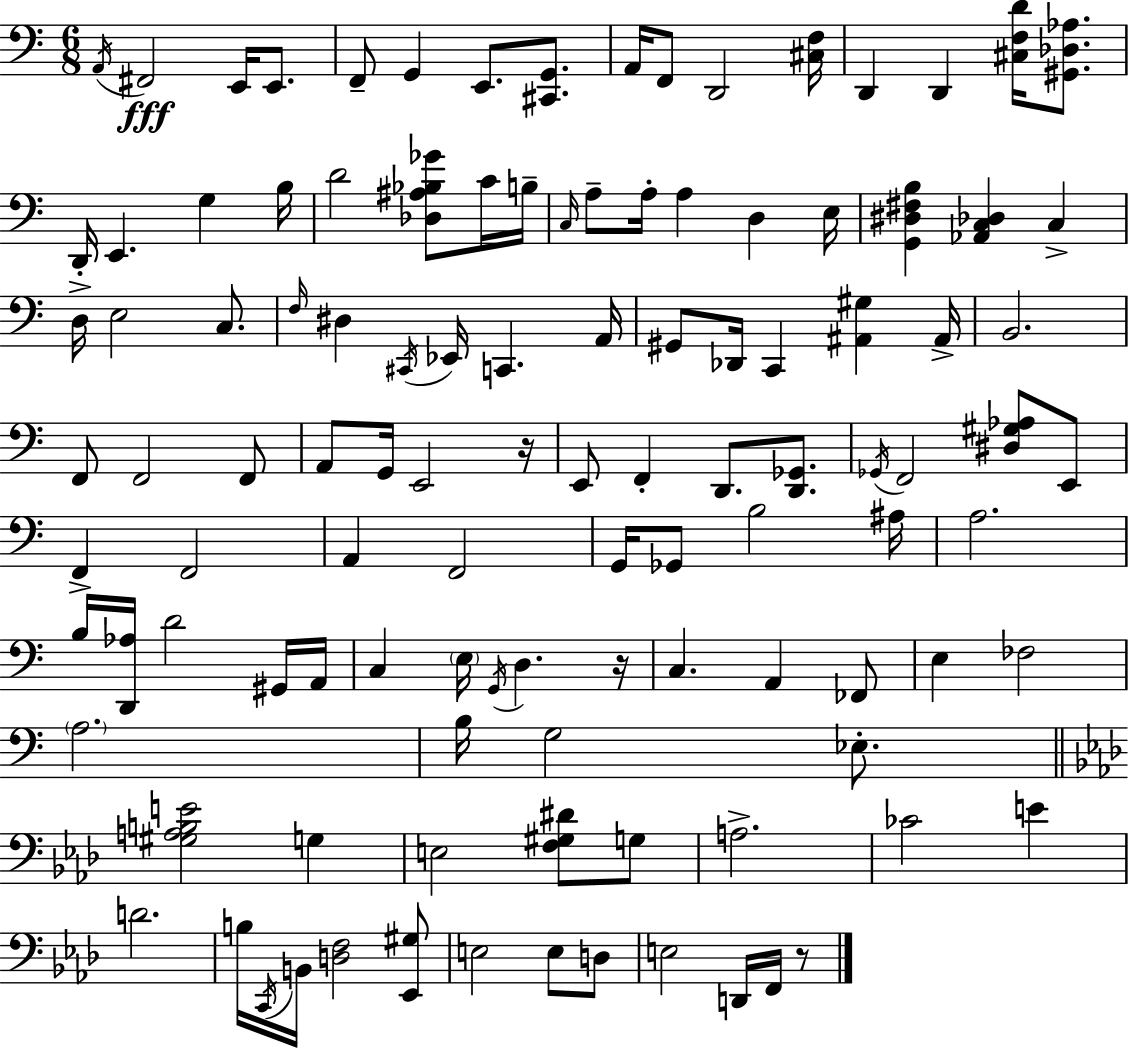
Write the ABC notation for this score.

X:1
T:
M:6/8
L:1/8
K:Am clef=bass
{/A,,/2} !fff!^F,,4 E,,/2 E,,3/2 | !tenuto!F,, G,,2 E,,3/2 [^C,,G,,]3/2 | A,,/2 F,, D,,4 [^C,F,]/2 | D,,2 D,,2 [^C,F,D]/2 [^G,,_D,_A,]3/2 |
.D,,/2 E,,3 G,2 B,/2 | D4 [_D,^A,_B,_G] C/2 !tenuto!=B,/2 | {C,/2} !tenuto!A, .A,/2 A,2 D,2 E,/2 | [G,,^D,^F,B,]2 [_A,,C,_D,]2 !accent!C,2 |
!accent!D,/2 E,4 C,3/2 | {F,/2} ^D,2 {/^C,,/2} _E,,/2 =C,,3 A,,/2 | ^G,, _D,,/2 C,,2 [^A,,^G,]2 !accent!^A,,/2 | B,,6 |
F,, F,,4 F,, | A,, G,,/2 E,,4 z/2 | E,, .F,,2 D,,3/2 [D,,_G,,]3/2 | {/_G,,/2} F,,4 [^D,^G,_A,] E,, |
!accent!F,,2 F,,4 | A,,2 F,,4 | G,,/2 _G,, B,4 ^A,/2 | A,6 |
B,/2 [D,,_A,]/2 D4 ^G,,/2 =A,,/2 | C,2 E,/2 {/G,,/2} D,3 z/2 | C,3 A,,2 _F,, | E,2 _F,4 |
A,6 | B,/2 G,4 ._E,3/2 ||
K:Ab clef=bass
[^G,=A,=B,=E]4 =G,2 | =E,4 [F,^G,^D] =G, | !accent!=A,6 | _C4 =E2 |
=D6 | =B,/2 {/C,,/2} =B,,/2 [=D,F,]4 [E,,^G,] | =E,4 =E, =D, | =E,4 =D,,/2 F,,/2 z |]